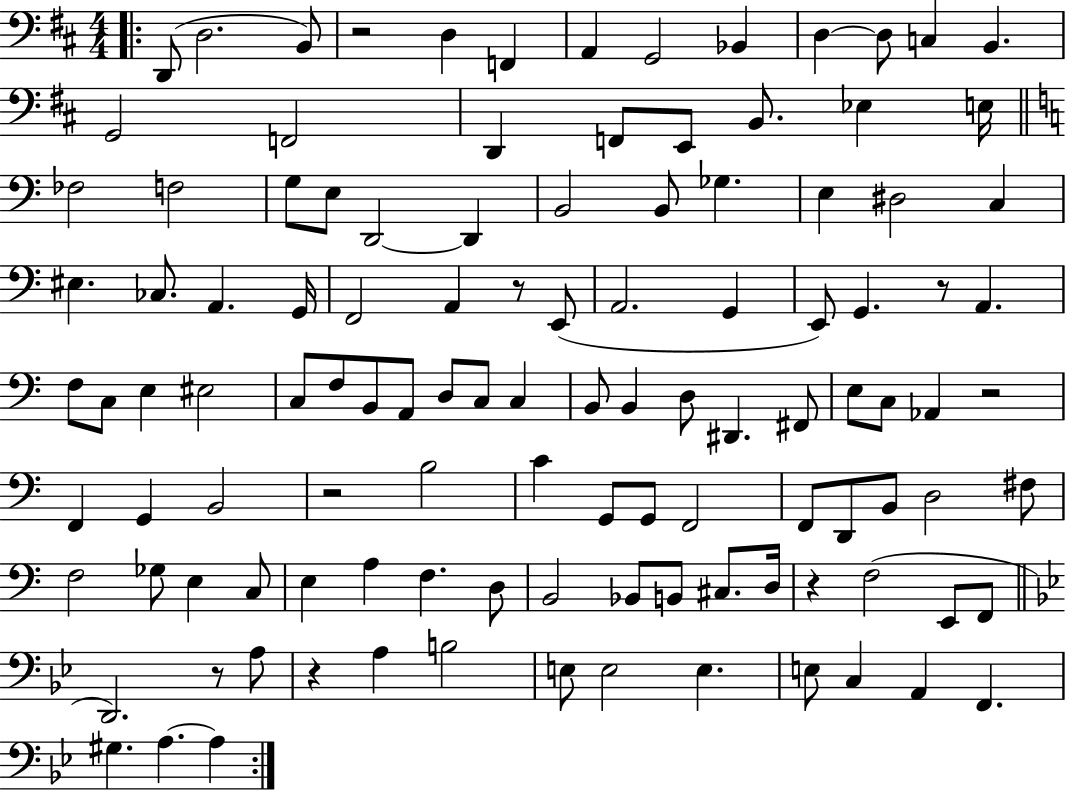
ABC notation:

X:1
T:
M:4/4
L:1/8
K:D clef=bass
|: (D,, D,6 B,,) | z4 D,2 =F,,2 | A,,2 G,,4 _B,,2 | D,2- D, =C,2 B,,3 |
G,,4 =F,,4 | D,,2 =F,, E,, B,,3/2 _E,2 =E,/2 ||
K:C clef=bass
_F,4 =F,4 | G, E, D,,4- D,,2 | B,,4 B,, _G,3 | E,2 ^D,4 C,2 |
^E,3 _C,3/2 A,,3 G,,/2 | F,,4 A,,2 z (E,, | A,,6 G,,2 | E,,) G,,3 z A,,3 |
F, C, E,2 ^E,4 | C, F, B,, A,, D, C, C,2 | B,, B,,2 D, ^D,,3 ^F,, | E, C, _A,,2 z4 |
F,,2 G,,2 B,,4 | z4 B,4 | C2 G,, G,, F,,4 | F,, D,, B,, D,4 ^F, |
F,4 _G, E,2 C, | E,2 A,2 F,3 D, | B,,4 _B,, =B,, ^C,3/2 D,/2 | z2 (F,4 E,, F,, ||
K:Bb clef=bass
D,,6) z A, | z2 A,2 =B,4 | =E, =E,4 =E,3 | =E, C,2 A,,2 F,,3 |
^G,3 A,3- A,2 :|